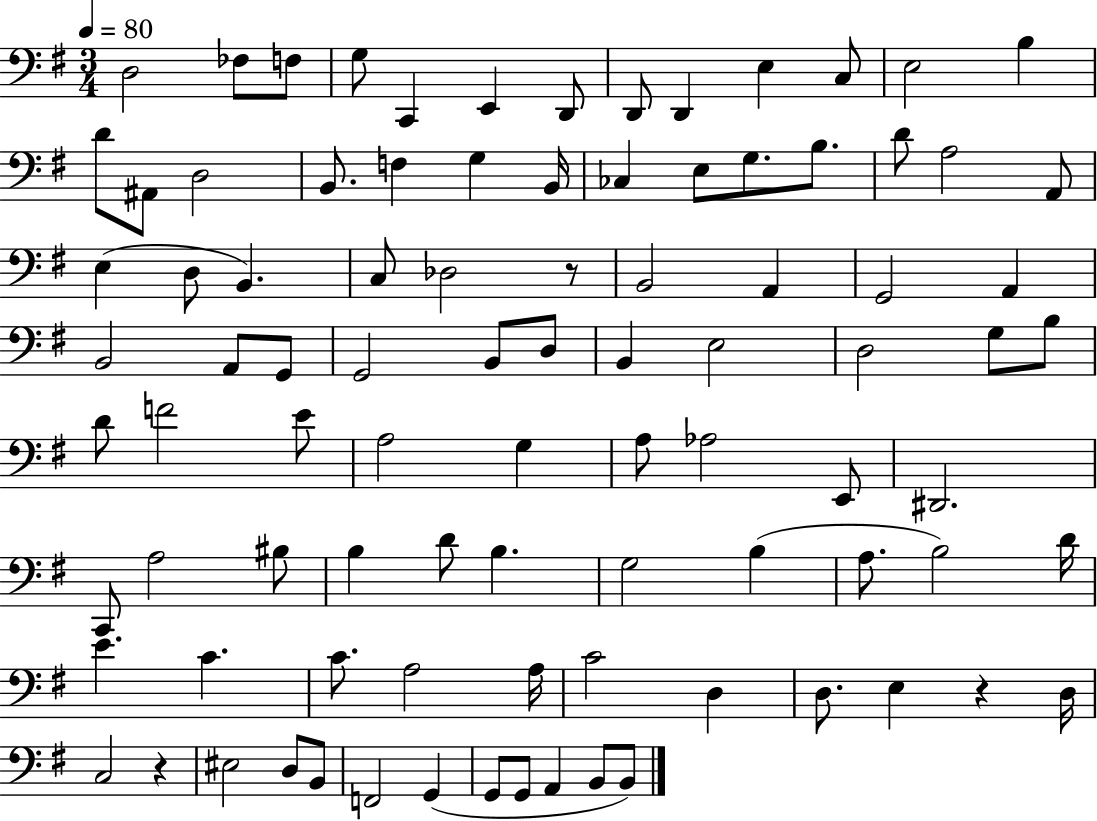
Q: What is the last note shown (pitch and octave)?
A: B2